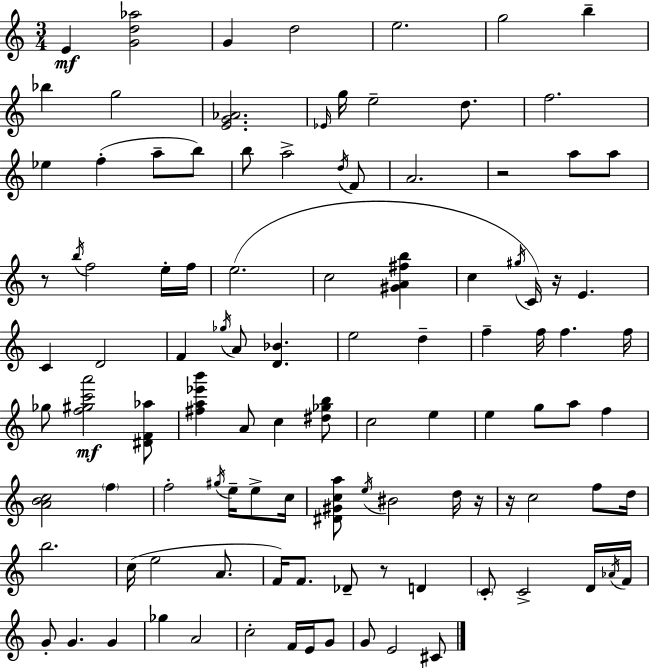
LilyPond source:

{
  \clef treble
  \numericTimeSignature
  \time 3/4
  \key c \major
  e'4\mf <g' d'' aes''>2 | g'4 d''2 | e''2. | g''2 b''4-- | \break bes''4 g''2 | <e' g' aes'>2. | \grace { ees'16 } g''16 e''2-- d''8. | f''2. | \break ees''4 f''4-.( a''8-- b''8) | b''8 a''2-> \acciaccatura { d''16 } f'8 | a'2. | r2 a''8 a''8 | \break r8 \acciaccatura { b''16 } f''2 e''16-. f''16 | e''2.( | c''2 <gis' a' fis'' b''>4 | c''4 \acciaccatura { gis''16 }) c'16 r16 e'4. | \break c'4 d'2 | f'4 \acciaccatura { ges''16 } a'8 <d' bes'>4. | e''2 d''4-- | f''4-- f''16 f''4. f''16 | \break ges''8 <f'' gis'' c''' a'''>2\mf <dis' f' aes''>8 | <fis'' a'' ees''' b'''>4 a'8 c''4 <dis'' ges'' b''>8 | c''2 e''4 | e''4 g''8 a''8 f''4 | \break <a' b' c''>2 \parenthesize f''4 | f''2-. \acciaccatura { gis''16 } e''16-- e''8-> c''16 | <dis' gis' c'' a''>8 \acciaccatura { e''16 } bis'2 d''16 r16 | r16 c''2 f''8 d''16 | \break b''2. | c''16( e''2 a'8. | f'16) f'8. des'8-- r8 d'4 | \parenthesize c'8-. c'2-> d'16 \acciaccatura { aes'16 } f'16 | \break g'8-. g'4. g'4 | ges''4 a'2 | c''2-. f'16 e'16 g'8 | g'8 e'2 cis'8 | \break \bar "|."
}